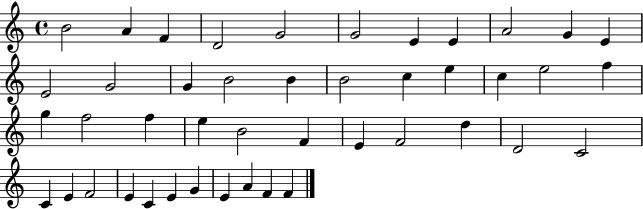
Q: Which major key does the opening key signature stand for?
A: C major